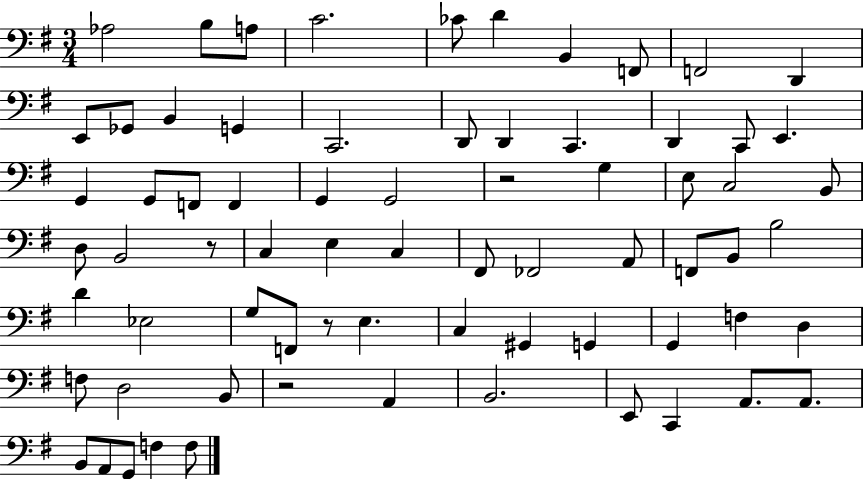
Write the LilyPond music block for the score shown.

{
  \clef bass
  \numericTimeSignature
  \time 3/4
  \key g \major
  aes2 b8 a8 | c'2. | ces'8 d'4 b,4 f,8 | f,2 d,4 | \break e,8 ges,8 b,4 g,4 | c,2. | d,8 d,4 c,4. | d,4 c,8 e,4. | \break g,4 g,8 f,8 f,4 | g,4 g,2 | r2 g4 | e8 c2 b,8 | \break d8 b,2 r8 | c4 e4 c4 | fis,8 fes,2 a,8 | f,8 b,8 b2 | \break d'4 ees2 | g8 f,8 r8 e4. | c4 gis,4 g,4 | g,4 f4 d4 | \break f8 d2 b,8 | r2 a,4 | b,2. | e,8 c,4 a,8. a,8. | \break b,8 a,8 g,8 f4 f8 | \bar "|."
}